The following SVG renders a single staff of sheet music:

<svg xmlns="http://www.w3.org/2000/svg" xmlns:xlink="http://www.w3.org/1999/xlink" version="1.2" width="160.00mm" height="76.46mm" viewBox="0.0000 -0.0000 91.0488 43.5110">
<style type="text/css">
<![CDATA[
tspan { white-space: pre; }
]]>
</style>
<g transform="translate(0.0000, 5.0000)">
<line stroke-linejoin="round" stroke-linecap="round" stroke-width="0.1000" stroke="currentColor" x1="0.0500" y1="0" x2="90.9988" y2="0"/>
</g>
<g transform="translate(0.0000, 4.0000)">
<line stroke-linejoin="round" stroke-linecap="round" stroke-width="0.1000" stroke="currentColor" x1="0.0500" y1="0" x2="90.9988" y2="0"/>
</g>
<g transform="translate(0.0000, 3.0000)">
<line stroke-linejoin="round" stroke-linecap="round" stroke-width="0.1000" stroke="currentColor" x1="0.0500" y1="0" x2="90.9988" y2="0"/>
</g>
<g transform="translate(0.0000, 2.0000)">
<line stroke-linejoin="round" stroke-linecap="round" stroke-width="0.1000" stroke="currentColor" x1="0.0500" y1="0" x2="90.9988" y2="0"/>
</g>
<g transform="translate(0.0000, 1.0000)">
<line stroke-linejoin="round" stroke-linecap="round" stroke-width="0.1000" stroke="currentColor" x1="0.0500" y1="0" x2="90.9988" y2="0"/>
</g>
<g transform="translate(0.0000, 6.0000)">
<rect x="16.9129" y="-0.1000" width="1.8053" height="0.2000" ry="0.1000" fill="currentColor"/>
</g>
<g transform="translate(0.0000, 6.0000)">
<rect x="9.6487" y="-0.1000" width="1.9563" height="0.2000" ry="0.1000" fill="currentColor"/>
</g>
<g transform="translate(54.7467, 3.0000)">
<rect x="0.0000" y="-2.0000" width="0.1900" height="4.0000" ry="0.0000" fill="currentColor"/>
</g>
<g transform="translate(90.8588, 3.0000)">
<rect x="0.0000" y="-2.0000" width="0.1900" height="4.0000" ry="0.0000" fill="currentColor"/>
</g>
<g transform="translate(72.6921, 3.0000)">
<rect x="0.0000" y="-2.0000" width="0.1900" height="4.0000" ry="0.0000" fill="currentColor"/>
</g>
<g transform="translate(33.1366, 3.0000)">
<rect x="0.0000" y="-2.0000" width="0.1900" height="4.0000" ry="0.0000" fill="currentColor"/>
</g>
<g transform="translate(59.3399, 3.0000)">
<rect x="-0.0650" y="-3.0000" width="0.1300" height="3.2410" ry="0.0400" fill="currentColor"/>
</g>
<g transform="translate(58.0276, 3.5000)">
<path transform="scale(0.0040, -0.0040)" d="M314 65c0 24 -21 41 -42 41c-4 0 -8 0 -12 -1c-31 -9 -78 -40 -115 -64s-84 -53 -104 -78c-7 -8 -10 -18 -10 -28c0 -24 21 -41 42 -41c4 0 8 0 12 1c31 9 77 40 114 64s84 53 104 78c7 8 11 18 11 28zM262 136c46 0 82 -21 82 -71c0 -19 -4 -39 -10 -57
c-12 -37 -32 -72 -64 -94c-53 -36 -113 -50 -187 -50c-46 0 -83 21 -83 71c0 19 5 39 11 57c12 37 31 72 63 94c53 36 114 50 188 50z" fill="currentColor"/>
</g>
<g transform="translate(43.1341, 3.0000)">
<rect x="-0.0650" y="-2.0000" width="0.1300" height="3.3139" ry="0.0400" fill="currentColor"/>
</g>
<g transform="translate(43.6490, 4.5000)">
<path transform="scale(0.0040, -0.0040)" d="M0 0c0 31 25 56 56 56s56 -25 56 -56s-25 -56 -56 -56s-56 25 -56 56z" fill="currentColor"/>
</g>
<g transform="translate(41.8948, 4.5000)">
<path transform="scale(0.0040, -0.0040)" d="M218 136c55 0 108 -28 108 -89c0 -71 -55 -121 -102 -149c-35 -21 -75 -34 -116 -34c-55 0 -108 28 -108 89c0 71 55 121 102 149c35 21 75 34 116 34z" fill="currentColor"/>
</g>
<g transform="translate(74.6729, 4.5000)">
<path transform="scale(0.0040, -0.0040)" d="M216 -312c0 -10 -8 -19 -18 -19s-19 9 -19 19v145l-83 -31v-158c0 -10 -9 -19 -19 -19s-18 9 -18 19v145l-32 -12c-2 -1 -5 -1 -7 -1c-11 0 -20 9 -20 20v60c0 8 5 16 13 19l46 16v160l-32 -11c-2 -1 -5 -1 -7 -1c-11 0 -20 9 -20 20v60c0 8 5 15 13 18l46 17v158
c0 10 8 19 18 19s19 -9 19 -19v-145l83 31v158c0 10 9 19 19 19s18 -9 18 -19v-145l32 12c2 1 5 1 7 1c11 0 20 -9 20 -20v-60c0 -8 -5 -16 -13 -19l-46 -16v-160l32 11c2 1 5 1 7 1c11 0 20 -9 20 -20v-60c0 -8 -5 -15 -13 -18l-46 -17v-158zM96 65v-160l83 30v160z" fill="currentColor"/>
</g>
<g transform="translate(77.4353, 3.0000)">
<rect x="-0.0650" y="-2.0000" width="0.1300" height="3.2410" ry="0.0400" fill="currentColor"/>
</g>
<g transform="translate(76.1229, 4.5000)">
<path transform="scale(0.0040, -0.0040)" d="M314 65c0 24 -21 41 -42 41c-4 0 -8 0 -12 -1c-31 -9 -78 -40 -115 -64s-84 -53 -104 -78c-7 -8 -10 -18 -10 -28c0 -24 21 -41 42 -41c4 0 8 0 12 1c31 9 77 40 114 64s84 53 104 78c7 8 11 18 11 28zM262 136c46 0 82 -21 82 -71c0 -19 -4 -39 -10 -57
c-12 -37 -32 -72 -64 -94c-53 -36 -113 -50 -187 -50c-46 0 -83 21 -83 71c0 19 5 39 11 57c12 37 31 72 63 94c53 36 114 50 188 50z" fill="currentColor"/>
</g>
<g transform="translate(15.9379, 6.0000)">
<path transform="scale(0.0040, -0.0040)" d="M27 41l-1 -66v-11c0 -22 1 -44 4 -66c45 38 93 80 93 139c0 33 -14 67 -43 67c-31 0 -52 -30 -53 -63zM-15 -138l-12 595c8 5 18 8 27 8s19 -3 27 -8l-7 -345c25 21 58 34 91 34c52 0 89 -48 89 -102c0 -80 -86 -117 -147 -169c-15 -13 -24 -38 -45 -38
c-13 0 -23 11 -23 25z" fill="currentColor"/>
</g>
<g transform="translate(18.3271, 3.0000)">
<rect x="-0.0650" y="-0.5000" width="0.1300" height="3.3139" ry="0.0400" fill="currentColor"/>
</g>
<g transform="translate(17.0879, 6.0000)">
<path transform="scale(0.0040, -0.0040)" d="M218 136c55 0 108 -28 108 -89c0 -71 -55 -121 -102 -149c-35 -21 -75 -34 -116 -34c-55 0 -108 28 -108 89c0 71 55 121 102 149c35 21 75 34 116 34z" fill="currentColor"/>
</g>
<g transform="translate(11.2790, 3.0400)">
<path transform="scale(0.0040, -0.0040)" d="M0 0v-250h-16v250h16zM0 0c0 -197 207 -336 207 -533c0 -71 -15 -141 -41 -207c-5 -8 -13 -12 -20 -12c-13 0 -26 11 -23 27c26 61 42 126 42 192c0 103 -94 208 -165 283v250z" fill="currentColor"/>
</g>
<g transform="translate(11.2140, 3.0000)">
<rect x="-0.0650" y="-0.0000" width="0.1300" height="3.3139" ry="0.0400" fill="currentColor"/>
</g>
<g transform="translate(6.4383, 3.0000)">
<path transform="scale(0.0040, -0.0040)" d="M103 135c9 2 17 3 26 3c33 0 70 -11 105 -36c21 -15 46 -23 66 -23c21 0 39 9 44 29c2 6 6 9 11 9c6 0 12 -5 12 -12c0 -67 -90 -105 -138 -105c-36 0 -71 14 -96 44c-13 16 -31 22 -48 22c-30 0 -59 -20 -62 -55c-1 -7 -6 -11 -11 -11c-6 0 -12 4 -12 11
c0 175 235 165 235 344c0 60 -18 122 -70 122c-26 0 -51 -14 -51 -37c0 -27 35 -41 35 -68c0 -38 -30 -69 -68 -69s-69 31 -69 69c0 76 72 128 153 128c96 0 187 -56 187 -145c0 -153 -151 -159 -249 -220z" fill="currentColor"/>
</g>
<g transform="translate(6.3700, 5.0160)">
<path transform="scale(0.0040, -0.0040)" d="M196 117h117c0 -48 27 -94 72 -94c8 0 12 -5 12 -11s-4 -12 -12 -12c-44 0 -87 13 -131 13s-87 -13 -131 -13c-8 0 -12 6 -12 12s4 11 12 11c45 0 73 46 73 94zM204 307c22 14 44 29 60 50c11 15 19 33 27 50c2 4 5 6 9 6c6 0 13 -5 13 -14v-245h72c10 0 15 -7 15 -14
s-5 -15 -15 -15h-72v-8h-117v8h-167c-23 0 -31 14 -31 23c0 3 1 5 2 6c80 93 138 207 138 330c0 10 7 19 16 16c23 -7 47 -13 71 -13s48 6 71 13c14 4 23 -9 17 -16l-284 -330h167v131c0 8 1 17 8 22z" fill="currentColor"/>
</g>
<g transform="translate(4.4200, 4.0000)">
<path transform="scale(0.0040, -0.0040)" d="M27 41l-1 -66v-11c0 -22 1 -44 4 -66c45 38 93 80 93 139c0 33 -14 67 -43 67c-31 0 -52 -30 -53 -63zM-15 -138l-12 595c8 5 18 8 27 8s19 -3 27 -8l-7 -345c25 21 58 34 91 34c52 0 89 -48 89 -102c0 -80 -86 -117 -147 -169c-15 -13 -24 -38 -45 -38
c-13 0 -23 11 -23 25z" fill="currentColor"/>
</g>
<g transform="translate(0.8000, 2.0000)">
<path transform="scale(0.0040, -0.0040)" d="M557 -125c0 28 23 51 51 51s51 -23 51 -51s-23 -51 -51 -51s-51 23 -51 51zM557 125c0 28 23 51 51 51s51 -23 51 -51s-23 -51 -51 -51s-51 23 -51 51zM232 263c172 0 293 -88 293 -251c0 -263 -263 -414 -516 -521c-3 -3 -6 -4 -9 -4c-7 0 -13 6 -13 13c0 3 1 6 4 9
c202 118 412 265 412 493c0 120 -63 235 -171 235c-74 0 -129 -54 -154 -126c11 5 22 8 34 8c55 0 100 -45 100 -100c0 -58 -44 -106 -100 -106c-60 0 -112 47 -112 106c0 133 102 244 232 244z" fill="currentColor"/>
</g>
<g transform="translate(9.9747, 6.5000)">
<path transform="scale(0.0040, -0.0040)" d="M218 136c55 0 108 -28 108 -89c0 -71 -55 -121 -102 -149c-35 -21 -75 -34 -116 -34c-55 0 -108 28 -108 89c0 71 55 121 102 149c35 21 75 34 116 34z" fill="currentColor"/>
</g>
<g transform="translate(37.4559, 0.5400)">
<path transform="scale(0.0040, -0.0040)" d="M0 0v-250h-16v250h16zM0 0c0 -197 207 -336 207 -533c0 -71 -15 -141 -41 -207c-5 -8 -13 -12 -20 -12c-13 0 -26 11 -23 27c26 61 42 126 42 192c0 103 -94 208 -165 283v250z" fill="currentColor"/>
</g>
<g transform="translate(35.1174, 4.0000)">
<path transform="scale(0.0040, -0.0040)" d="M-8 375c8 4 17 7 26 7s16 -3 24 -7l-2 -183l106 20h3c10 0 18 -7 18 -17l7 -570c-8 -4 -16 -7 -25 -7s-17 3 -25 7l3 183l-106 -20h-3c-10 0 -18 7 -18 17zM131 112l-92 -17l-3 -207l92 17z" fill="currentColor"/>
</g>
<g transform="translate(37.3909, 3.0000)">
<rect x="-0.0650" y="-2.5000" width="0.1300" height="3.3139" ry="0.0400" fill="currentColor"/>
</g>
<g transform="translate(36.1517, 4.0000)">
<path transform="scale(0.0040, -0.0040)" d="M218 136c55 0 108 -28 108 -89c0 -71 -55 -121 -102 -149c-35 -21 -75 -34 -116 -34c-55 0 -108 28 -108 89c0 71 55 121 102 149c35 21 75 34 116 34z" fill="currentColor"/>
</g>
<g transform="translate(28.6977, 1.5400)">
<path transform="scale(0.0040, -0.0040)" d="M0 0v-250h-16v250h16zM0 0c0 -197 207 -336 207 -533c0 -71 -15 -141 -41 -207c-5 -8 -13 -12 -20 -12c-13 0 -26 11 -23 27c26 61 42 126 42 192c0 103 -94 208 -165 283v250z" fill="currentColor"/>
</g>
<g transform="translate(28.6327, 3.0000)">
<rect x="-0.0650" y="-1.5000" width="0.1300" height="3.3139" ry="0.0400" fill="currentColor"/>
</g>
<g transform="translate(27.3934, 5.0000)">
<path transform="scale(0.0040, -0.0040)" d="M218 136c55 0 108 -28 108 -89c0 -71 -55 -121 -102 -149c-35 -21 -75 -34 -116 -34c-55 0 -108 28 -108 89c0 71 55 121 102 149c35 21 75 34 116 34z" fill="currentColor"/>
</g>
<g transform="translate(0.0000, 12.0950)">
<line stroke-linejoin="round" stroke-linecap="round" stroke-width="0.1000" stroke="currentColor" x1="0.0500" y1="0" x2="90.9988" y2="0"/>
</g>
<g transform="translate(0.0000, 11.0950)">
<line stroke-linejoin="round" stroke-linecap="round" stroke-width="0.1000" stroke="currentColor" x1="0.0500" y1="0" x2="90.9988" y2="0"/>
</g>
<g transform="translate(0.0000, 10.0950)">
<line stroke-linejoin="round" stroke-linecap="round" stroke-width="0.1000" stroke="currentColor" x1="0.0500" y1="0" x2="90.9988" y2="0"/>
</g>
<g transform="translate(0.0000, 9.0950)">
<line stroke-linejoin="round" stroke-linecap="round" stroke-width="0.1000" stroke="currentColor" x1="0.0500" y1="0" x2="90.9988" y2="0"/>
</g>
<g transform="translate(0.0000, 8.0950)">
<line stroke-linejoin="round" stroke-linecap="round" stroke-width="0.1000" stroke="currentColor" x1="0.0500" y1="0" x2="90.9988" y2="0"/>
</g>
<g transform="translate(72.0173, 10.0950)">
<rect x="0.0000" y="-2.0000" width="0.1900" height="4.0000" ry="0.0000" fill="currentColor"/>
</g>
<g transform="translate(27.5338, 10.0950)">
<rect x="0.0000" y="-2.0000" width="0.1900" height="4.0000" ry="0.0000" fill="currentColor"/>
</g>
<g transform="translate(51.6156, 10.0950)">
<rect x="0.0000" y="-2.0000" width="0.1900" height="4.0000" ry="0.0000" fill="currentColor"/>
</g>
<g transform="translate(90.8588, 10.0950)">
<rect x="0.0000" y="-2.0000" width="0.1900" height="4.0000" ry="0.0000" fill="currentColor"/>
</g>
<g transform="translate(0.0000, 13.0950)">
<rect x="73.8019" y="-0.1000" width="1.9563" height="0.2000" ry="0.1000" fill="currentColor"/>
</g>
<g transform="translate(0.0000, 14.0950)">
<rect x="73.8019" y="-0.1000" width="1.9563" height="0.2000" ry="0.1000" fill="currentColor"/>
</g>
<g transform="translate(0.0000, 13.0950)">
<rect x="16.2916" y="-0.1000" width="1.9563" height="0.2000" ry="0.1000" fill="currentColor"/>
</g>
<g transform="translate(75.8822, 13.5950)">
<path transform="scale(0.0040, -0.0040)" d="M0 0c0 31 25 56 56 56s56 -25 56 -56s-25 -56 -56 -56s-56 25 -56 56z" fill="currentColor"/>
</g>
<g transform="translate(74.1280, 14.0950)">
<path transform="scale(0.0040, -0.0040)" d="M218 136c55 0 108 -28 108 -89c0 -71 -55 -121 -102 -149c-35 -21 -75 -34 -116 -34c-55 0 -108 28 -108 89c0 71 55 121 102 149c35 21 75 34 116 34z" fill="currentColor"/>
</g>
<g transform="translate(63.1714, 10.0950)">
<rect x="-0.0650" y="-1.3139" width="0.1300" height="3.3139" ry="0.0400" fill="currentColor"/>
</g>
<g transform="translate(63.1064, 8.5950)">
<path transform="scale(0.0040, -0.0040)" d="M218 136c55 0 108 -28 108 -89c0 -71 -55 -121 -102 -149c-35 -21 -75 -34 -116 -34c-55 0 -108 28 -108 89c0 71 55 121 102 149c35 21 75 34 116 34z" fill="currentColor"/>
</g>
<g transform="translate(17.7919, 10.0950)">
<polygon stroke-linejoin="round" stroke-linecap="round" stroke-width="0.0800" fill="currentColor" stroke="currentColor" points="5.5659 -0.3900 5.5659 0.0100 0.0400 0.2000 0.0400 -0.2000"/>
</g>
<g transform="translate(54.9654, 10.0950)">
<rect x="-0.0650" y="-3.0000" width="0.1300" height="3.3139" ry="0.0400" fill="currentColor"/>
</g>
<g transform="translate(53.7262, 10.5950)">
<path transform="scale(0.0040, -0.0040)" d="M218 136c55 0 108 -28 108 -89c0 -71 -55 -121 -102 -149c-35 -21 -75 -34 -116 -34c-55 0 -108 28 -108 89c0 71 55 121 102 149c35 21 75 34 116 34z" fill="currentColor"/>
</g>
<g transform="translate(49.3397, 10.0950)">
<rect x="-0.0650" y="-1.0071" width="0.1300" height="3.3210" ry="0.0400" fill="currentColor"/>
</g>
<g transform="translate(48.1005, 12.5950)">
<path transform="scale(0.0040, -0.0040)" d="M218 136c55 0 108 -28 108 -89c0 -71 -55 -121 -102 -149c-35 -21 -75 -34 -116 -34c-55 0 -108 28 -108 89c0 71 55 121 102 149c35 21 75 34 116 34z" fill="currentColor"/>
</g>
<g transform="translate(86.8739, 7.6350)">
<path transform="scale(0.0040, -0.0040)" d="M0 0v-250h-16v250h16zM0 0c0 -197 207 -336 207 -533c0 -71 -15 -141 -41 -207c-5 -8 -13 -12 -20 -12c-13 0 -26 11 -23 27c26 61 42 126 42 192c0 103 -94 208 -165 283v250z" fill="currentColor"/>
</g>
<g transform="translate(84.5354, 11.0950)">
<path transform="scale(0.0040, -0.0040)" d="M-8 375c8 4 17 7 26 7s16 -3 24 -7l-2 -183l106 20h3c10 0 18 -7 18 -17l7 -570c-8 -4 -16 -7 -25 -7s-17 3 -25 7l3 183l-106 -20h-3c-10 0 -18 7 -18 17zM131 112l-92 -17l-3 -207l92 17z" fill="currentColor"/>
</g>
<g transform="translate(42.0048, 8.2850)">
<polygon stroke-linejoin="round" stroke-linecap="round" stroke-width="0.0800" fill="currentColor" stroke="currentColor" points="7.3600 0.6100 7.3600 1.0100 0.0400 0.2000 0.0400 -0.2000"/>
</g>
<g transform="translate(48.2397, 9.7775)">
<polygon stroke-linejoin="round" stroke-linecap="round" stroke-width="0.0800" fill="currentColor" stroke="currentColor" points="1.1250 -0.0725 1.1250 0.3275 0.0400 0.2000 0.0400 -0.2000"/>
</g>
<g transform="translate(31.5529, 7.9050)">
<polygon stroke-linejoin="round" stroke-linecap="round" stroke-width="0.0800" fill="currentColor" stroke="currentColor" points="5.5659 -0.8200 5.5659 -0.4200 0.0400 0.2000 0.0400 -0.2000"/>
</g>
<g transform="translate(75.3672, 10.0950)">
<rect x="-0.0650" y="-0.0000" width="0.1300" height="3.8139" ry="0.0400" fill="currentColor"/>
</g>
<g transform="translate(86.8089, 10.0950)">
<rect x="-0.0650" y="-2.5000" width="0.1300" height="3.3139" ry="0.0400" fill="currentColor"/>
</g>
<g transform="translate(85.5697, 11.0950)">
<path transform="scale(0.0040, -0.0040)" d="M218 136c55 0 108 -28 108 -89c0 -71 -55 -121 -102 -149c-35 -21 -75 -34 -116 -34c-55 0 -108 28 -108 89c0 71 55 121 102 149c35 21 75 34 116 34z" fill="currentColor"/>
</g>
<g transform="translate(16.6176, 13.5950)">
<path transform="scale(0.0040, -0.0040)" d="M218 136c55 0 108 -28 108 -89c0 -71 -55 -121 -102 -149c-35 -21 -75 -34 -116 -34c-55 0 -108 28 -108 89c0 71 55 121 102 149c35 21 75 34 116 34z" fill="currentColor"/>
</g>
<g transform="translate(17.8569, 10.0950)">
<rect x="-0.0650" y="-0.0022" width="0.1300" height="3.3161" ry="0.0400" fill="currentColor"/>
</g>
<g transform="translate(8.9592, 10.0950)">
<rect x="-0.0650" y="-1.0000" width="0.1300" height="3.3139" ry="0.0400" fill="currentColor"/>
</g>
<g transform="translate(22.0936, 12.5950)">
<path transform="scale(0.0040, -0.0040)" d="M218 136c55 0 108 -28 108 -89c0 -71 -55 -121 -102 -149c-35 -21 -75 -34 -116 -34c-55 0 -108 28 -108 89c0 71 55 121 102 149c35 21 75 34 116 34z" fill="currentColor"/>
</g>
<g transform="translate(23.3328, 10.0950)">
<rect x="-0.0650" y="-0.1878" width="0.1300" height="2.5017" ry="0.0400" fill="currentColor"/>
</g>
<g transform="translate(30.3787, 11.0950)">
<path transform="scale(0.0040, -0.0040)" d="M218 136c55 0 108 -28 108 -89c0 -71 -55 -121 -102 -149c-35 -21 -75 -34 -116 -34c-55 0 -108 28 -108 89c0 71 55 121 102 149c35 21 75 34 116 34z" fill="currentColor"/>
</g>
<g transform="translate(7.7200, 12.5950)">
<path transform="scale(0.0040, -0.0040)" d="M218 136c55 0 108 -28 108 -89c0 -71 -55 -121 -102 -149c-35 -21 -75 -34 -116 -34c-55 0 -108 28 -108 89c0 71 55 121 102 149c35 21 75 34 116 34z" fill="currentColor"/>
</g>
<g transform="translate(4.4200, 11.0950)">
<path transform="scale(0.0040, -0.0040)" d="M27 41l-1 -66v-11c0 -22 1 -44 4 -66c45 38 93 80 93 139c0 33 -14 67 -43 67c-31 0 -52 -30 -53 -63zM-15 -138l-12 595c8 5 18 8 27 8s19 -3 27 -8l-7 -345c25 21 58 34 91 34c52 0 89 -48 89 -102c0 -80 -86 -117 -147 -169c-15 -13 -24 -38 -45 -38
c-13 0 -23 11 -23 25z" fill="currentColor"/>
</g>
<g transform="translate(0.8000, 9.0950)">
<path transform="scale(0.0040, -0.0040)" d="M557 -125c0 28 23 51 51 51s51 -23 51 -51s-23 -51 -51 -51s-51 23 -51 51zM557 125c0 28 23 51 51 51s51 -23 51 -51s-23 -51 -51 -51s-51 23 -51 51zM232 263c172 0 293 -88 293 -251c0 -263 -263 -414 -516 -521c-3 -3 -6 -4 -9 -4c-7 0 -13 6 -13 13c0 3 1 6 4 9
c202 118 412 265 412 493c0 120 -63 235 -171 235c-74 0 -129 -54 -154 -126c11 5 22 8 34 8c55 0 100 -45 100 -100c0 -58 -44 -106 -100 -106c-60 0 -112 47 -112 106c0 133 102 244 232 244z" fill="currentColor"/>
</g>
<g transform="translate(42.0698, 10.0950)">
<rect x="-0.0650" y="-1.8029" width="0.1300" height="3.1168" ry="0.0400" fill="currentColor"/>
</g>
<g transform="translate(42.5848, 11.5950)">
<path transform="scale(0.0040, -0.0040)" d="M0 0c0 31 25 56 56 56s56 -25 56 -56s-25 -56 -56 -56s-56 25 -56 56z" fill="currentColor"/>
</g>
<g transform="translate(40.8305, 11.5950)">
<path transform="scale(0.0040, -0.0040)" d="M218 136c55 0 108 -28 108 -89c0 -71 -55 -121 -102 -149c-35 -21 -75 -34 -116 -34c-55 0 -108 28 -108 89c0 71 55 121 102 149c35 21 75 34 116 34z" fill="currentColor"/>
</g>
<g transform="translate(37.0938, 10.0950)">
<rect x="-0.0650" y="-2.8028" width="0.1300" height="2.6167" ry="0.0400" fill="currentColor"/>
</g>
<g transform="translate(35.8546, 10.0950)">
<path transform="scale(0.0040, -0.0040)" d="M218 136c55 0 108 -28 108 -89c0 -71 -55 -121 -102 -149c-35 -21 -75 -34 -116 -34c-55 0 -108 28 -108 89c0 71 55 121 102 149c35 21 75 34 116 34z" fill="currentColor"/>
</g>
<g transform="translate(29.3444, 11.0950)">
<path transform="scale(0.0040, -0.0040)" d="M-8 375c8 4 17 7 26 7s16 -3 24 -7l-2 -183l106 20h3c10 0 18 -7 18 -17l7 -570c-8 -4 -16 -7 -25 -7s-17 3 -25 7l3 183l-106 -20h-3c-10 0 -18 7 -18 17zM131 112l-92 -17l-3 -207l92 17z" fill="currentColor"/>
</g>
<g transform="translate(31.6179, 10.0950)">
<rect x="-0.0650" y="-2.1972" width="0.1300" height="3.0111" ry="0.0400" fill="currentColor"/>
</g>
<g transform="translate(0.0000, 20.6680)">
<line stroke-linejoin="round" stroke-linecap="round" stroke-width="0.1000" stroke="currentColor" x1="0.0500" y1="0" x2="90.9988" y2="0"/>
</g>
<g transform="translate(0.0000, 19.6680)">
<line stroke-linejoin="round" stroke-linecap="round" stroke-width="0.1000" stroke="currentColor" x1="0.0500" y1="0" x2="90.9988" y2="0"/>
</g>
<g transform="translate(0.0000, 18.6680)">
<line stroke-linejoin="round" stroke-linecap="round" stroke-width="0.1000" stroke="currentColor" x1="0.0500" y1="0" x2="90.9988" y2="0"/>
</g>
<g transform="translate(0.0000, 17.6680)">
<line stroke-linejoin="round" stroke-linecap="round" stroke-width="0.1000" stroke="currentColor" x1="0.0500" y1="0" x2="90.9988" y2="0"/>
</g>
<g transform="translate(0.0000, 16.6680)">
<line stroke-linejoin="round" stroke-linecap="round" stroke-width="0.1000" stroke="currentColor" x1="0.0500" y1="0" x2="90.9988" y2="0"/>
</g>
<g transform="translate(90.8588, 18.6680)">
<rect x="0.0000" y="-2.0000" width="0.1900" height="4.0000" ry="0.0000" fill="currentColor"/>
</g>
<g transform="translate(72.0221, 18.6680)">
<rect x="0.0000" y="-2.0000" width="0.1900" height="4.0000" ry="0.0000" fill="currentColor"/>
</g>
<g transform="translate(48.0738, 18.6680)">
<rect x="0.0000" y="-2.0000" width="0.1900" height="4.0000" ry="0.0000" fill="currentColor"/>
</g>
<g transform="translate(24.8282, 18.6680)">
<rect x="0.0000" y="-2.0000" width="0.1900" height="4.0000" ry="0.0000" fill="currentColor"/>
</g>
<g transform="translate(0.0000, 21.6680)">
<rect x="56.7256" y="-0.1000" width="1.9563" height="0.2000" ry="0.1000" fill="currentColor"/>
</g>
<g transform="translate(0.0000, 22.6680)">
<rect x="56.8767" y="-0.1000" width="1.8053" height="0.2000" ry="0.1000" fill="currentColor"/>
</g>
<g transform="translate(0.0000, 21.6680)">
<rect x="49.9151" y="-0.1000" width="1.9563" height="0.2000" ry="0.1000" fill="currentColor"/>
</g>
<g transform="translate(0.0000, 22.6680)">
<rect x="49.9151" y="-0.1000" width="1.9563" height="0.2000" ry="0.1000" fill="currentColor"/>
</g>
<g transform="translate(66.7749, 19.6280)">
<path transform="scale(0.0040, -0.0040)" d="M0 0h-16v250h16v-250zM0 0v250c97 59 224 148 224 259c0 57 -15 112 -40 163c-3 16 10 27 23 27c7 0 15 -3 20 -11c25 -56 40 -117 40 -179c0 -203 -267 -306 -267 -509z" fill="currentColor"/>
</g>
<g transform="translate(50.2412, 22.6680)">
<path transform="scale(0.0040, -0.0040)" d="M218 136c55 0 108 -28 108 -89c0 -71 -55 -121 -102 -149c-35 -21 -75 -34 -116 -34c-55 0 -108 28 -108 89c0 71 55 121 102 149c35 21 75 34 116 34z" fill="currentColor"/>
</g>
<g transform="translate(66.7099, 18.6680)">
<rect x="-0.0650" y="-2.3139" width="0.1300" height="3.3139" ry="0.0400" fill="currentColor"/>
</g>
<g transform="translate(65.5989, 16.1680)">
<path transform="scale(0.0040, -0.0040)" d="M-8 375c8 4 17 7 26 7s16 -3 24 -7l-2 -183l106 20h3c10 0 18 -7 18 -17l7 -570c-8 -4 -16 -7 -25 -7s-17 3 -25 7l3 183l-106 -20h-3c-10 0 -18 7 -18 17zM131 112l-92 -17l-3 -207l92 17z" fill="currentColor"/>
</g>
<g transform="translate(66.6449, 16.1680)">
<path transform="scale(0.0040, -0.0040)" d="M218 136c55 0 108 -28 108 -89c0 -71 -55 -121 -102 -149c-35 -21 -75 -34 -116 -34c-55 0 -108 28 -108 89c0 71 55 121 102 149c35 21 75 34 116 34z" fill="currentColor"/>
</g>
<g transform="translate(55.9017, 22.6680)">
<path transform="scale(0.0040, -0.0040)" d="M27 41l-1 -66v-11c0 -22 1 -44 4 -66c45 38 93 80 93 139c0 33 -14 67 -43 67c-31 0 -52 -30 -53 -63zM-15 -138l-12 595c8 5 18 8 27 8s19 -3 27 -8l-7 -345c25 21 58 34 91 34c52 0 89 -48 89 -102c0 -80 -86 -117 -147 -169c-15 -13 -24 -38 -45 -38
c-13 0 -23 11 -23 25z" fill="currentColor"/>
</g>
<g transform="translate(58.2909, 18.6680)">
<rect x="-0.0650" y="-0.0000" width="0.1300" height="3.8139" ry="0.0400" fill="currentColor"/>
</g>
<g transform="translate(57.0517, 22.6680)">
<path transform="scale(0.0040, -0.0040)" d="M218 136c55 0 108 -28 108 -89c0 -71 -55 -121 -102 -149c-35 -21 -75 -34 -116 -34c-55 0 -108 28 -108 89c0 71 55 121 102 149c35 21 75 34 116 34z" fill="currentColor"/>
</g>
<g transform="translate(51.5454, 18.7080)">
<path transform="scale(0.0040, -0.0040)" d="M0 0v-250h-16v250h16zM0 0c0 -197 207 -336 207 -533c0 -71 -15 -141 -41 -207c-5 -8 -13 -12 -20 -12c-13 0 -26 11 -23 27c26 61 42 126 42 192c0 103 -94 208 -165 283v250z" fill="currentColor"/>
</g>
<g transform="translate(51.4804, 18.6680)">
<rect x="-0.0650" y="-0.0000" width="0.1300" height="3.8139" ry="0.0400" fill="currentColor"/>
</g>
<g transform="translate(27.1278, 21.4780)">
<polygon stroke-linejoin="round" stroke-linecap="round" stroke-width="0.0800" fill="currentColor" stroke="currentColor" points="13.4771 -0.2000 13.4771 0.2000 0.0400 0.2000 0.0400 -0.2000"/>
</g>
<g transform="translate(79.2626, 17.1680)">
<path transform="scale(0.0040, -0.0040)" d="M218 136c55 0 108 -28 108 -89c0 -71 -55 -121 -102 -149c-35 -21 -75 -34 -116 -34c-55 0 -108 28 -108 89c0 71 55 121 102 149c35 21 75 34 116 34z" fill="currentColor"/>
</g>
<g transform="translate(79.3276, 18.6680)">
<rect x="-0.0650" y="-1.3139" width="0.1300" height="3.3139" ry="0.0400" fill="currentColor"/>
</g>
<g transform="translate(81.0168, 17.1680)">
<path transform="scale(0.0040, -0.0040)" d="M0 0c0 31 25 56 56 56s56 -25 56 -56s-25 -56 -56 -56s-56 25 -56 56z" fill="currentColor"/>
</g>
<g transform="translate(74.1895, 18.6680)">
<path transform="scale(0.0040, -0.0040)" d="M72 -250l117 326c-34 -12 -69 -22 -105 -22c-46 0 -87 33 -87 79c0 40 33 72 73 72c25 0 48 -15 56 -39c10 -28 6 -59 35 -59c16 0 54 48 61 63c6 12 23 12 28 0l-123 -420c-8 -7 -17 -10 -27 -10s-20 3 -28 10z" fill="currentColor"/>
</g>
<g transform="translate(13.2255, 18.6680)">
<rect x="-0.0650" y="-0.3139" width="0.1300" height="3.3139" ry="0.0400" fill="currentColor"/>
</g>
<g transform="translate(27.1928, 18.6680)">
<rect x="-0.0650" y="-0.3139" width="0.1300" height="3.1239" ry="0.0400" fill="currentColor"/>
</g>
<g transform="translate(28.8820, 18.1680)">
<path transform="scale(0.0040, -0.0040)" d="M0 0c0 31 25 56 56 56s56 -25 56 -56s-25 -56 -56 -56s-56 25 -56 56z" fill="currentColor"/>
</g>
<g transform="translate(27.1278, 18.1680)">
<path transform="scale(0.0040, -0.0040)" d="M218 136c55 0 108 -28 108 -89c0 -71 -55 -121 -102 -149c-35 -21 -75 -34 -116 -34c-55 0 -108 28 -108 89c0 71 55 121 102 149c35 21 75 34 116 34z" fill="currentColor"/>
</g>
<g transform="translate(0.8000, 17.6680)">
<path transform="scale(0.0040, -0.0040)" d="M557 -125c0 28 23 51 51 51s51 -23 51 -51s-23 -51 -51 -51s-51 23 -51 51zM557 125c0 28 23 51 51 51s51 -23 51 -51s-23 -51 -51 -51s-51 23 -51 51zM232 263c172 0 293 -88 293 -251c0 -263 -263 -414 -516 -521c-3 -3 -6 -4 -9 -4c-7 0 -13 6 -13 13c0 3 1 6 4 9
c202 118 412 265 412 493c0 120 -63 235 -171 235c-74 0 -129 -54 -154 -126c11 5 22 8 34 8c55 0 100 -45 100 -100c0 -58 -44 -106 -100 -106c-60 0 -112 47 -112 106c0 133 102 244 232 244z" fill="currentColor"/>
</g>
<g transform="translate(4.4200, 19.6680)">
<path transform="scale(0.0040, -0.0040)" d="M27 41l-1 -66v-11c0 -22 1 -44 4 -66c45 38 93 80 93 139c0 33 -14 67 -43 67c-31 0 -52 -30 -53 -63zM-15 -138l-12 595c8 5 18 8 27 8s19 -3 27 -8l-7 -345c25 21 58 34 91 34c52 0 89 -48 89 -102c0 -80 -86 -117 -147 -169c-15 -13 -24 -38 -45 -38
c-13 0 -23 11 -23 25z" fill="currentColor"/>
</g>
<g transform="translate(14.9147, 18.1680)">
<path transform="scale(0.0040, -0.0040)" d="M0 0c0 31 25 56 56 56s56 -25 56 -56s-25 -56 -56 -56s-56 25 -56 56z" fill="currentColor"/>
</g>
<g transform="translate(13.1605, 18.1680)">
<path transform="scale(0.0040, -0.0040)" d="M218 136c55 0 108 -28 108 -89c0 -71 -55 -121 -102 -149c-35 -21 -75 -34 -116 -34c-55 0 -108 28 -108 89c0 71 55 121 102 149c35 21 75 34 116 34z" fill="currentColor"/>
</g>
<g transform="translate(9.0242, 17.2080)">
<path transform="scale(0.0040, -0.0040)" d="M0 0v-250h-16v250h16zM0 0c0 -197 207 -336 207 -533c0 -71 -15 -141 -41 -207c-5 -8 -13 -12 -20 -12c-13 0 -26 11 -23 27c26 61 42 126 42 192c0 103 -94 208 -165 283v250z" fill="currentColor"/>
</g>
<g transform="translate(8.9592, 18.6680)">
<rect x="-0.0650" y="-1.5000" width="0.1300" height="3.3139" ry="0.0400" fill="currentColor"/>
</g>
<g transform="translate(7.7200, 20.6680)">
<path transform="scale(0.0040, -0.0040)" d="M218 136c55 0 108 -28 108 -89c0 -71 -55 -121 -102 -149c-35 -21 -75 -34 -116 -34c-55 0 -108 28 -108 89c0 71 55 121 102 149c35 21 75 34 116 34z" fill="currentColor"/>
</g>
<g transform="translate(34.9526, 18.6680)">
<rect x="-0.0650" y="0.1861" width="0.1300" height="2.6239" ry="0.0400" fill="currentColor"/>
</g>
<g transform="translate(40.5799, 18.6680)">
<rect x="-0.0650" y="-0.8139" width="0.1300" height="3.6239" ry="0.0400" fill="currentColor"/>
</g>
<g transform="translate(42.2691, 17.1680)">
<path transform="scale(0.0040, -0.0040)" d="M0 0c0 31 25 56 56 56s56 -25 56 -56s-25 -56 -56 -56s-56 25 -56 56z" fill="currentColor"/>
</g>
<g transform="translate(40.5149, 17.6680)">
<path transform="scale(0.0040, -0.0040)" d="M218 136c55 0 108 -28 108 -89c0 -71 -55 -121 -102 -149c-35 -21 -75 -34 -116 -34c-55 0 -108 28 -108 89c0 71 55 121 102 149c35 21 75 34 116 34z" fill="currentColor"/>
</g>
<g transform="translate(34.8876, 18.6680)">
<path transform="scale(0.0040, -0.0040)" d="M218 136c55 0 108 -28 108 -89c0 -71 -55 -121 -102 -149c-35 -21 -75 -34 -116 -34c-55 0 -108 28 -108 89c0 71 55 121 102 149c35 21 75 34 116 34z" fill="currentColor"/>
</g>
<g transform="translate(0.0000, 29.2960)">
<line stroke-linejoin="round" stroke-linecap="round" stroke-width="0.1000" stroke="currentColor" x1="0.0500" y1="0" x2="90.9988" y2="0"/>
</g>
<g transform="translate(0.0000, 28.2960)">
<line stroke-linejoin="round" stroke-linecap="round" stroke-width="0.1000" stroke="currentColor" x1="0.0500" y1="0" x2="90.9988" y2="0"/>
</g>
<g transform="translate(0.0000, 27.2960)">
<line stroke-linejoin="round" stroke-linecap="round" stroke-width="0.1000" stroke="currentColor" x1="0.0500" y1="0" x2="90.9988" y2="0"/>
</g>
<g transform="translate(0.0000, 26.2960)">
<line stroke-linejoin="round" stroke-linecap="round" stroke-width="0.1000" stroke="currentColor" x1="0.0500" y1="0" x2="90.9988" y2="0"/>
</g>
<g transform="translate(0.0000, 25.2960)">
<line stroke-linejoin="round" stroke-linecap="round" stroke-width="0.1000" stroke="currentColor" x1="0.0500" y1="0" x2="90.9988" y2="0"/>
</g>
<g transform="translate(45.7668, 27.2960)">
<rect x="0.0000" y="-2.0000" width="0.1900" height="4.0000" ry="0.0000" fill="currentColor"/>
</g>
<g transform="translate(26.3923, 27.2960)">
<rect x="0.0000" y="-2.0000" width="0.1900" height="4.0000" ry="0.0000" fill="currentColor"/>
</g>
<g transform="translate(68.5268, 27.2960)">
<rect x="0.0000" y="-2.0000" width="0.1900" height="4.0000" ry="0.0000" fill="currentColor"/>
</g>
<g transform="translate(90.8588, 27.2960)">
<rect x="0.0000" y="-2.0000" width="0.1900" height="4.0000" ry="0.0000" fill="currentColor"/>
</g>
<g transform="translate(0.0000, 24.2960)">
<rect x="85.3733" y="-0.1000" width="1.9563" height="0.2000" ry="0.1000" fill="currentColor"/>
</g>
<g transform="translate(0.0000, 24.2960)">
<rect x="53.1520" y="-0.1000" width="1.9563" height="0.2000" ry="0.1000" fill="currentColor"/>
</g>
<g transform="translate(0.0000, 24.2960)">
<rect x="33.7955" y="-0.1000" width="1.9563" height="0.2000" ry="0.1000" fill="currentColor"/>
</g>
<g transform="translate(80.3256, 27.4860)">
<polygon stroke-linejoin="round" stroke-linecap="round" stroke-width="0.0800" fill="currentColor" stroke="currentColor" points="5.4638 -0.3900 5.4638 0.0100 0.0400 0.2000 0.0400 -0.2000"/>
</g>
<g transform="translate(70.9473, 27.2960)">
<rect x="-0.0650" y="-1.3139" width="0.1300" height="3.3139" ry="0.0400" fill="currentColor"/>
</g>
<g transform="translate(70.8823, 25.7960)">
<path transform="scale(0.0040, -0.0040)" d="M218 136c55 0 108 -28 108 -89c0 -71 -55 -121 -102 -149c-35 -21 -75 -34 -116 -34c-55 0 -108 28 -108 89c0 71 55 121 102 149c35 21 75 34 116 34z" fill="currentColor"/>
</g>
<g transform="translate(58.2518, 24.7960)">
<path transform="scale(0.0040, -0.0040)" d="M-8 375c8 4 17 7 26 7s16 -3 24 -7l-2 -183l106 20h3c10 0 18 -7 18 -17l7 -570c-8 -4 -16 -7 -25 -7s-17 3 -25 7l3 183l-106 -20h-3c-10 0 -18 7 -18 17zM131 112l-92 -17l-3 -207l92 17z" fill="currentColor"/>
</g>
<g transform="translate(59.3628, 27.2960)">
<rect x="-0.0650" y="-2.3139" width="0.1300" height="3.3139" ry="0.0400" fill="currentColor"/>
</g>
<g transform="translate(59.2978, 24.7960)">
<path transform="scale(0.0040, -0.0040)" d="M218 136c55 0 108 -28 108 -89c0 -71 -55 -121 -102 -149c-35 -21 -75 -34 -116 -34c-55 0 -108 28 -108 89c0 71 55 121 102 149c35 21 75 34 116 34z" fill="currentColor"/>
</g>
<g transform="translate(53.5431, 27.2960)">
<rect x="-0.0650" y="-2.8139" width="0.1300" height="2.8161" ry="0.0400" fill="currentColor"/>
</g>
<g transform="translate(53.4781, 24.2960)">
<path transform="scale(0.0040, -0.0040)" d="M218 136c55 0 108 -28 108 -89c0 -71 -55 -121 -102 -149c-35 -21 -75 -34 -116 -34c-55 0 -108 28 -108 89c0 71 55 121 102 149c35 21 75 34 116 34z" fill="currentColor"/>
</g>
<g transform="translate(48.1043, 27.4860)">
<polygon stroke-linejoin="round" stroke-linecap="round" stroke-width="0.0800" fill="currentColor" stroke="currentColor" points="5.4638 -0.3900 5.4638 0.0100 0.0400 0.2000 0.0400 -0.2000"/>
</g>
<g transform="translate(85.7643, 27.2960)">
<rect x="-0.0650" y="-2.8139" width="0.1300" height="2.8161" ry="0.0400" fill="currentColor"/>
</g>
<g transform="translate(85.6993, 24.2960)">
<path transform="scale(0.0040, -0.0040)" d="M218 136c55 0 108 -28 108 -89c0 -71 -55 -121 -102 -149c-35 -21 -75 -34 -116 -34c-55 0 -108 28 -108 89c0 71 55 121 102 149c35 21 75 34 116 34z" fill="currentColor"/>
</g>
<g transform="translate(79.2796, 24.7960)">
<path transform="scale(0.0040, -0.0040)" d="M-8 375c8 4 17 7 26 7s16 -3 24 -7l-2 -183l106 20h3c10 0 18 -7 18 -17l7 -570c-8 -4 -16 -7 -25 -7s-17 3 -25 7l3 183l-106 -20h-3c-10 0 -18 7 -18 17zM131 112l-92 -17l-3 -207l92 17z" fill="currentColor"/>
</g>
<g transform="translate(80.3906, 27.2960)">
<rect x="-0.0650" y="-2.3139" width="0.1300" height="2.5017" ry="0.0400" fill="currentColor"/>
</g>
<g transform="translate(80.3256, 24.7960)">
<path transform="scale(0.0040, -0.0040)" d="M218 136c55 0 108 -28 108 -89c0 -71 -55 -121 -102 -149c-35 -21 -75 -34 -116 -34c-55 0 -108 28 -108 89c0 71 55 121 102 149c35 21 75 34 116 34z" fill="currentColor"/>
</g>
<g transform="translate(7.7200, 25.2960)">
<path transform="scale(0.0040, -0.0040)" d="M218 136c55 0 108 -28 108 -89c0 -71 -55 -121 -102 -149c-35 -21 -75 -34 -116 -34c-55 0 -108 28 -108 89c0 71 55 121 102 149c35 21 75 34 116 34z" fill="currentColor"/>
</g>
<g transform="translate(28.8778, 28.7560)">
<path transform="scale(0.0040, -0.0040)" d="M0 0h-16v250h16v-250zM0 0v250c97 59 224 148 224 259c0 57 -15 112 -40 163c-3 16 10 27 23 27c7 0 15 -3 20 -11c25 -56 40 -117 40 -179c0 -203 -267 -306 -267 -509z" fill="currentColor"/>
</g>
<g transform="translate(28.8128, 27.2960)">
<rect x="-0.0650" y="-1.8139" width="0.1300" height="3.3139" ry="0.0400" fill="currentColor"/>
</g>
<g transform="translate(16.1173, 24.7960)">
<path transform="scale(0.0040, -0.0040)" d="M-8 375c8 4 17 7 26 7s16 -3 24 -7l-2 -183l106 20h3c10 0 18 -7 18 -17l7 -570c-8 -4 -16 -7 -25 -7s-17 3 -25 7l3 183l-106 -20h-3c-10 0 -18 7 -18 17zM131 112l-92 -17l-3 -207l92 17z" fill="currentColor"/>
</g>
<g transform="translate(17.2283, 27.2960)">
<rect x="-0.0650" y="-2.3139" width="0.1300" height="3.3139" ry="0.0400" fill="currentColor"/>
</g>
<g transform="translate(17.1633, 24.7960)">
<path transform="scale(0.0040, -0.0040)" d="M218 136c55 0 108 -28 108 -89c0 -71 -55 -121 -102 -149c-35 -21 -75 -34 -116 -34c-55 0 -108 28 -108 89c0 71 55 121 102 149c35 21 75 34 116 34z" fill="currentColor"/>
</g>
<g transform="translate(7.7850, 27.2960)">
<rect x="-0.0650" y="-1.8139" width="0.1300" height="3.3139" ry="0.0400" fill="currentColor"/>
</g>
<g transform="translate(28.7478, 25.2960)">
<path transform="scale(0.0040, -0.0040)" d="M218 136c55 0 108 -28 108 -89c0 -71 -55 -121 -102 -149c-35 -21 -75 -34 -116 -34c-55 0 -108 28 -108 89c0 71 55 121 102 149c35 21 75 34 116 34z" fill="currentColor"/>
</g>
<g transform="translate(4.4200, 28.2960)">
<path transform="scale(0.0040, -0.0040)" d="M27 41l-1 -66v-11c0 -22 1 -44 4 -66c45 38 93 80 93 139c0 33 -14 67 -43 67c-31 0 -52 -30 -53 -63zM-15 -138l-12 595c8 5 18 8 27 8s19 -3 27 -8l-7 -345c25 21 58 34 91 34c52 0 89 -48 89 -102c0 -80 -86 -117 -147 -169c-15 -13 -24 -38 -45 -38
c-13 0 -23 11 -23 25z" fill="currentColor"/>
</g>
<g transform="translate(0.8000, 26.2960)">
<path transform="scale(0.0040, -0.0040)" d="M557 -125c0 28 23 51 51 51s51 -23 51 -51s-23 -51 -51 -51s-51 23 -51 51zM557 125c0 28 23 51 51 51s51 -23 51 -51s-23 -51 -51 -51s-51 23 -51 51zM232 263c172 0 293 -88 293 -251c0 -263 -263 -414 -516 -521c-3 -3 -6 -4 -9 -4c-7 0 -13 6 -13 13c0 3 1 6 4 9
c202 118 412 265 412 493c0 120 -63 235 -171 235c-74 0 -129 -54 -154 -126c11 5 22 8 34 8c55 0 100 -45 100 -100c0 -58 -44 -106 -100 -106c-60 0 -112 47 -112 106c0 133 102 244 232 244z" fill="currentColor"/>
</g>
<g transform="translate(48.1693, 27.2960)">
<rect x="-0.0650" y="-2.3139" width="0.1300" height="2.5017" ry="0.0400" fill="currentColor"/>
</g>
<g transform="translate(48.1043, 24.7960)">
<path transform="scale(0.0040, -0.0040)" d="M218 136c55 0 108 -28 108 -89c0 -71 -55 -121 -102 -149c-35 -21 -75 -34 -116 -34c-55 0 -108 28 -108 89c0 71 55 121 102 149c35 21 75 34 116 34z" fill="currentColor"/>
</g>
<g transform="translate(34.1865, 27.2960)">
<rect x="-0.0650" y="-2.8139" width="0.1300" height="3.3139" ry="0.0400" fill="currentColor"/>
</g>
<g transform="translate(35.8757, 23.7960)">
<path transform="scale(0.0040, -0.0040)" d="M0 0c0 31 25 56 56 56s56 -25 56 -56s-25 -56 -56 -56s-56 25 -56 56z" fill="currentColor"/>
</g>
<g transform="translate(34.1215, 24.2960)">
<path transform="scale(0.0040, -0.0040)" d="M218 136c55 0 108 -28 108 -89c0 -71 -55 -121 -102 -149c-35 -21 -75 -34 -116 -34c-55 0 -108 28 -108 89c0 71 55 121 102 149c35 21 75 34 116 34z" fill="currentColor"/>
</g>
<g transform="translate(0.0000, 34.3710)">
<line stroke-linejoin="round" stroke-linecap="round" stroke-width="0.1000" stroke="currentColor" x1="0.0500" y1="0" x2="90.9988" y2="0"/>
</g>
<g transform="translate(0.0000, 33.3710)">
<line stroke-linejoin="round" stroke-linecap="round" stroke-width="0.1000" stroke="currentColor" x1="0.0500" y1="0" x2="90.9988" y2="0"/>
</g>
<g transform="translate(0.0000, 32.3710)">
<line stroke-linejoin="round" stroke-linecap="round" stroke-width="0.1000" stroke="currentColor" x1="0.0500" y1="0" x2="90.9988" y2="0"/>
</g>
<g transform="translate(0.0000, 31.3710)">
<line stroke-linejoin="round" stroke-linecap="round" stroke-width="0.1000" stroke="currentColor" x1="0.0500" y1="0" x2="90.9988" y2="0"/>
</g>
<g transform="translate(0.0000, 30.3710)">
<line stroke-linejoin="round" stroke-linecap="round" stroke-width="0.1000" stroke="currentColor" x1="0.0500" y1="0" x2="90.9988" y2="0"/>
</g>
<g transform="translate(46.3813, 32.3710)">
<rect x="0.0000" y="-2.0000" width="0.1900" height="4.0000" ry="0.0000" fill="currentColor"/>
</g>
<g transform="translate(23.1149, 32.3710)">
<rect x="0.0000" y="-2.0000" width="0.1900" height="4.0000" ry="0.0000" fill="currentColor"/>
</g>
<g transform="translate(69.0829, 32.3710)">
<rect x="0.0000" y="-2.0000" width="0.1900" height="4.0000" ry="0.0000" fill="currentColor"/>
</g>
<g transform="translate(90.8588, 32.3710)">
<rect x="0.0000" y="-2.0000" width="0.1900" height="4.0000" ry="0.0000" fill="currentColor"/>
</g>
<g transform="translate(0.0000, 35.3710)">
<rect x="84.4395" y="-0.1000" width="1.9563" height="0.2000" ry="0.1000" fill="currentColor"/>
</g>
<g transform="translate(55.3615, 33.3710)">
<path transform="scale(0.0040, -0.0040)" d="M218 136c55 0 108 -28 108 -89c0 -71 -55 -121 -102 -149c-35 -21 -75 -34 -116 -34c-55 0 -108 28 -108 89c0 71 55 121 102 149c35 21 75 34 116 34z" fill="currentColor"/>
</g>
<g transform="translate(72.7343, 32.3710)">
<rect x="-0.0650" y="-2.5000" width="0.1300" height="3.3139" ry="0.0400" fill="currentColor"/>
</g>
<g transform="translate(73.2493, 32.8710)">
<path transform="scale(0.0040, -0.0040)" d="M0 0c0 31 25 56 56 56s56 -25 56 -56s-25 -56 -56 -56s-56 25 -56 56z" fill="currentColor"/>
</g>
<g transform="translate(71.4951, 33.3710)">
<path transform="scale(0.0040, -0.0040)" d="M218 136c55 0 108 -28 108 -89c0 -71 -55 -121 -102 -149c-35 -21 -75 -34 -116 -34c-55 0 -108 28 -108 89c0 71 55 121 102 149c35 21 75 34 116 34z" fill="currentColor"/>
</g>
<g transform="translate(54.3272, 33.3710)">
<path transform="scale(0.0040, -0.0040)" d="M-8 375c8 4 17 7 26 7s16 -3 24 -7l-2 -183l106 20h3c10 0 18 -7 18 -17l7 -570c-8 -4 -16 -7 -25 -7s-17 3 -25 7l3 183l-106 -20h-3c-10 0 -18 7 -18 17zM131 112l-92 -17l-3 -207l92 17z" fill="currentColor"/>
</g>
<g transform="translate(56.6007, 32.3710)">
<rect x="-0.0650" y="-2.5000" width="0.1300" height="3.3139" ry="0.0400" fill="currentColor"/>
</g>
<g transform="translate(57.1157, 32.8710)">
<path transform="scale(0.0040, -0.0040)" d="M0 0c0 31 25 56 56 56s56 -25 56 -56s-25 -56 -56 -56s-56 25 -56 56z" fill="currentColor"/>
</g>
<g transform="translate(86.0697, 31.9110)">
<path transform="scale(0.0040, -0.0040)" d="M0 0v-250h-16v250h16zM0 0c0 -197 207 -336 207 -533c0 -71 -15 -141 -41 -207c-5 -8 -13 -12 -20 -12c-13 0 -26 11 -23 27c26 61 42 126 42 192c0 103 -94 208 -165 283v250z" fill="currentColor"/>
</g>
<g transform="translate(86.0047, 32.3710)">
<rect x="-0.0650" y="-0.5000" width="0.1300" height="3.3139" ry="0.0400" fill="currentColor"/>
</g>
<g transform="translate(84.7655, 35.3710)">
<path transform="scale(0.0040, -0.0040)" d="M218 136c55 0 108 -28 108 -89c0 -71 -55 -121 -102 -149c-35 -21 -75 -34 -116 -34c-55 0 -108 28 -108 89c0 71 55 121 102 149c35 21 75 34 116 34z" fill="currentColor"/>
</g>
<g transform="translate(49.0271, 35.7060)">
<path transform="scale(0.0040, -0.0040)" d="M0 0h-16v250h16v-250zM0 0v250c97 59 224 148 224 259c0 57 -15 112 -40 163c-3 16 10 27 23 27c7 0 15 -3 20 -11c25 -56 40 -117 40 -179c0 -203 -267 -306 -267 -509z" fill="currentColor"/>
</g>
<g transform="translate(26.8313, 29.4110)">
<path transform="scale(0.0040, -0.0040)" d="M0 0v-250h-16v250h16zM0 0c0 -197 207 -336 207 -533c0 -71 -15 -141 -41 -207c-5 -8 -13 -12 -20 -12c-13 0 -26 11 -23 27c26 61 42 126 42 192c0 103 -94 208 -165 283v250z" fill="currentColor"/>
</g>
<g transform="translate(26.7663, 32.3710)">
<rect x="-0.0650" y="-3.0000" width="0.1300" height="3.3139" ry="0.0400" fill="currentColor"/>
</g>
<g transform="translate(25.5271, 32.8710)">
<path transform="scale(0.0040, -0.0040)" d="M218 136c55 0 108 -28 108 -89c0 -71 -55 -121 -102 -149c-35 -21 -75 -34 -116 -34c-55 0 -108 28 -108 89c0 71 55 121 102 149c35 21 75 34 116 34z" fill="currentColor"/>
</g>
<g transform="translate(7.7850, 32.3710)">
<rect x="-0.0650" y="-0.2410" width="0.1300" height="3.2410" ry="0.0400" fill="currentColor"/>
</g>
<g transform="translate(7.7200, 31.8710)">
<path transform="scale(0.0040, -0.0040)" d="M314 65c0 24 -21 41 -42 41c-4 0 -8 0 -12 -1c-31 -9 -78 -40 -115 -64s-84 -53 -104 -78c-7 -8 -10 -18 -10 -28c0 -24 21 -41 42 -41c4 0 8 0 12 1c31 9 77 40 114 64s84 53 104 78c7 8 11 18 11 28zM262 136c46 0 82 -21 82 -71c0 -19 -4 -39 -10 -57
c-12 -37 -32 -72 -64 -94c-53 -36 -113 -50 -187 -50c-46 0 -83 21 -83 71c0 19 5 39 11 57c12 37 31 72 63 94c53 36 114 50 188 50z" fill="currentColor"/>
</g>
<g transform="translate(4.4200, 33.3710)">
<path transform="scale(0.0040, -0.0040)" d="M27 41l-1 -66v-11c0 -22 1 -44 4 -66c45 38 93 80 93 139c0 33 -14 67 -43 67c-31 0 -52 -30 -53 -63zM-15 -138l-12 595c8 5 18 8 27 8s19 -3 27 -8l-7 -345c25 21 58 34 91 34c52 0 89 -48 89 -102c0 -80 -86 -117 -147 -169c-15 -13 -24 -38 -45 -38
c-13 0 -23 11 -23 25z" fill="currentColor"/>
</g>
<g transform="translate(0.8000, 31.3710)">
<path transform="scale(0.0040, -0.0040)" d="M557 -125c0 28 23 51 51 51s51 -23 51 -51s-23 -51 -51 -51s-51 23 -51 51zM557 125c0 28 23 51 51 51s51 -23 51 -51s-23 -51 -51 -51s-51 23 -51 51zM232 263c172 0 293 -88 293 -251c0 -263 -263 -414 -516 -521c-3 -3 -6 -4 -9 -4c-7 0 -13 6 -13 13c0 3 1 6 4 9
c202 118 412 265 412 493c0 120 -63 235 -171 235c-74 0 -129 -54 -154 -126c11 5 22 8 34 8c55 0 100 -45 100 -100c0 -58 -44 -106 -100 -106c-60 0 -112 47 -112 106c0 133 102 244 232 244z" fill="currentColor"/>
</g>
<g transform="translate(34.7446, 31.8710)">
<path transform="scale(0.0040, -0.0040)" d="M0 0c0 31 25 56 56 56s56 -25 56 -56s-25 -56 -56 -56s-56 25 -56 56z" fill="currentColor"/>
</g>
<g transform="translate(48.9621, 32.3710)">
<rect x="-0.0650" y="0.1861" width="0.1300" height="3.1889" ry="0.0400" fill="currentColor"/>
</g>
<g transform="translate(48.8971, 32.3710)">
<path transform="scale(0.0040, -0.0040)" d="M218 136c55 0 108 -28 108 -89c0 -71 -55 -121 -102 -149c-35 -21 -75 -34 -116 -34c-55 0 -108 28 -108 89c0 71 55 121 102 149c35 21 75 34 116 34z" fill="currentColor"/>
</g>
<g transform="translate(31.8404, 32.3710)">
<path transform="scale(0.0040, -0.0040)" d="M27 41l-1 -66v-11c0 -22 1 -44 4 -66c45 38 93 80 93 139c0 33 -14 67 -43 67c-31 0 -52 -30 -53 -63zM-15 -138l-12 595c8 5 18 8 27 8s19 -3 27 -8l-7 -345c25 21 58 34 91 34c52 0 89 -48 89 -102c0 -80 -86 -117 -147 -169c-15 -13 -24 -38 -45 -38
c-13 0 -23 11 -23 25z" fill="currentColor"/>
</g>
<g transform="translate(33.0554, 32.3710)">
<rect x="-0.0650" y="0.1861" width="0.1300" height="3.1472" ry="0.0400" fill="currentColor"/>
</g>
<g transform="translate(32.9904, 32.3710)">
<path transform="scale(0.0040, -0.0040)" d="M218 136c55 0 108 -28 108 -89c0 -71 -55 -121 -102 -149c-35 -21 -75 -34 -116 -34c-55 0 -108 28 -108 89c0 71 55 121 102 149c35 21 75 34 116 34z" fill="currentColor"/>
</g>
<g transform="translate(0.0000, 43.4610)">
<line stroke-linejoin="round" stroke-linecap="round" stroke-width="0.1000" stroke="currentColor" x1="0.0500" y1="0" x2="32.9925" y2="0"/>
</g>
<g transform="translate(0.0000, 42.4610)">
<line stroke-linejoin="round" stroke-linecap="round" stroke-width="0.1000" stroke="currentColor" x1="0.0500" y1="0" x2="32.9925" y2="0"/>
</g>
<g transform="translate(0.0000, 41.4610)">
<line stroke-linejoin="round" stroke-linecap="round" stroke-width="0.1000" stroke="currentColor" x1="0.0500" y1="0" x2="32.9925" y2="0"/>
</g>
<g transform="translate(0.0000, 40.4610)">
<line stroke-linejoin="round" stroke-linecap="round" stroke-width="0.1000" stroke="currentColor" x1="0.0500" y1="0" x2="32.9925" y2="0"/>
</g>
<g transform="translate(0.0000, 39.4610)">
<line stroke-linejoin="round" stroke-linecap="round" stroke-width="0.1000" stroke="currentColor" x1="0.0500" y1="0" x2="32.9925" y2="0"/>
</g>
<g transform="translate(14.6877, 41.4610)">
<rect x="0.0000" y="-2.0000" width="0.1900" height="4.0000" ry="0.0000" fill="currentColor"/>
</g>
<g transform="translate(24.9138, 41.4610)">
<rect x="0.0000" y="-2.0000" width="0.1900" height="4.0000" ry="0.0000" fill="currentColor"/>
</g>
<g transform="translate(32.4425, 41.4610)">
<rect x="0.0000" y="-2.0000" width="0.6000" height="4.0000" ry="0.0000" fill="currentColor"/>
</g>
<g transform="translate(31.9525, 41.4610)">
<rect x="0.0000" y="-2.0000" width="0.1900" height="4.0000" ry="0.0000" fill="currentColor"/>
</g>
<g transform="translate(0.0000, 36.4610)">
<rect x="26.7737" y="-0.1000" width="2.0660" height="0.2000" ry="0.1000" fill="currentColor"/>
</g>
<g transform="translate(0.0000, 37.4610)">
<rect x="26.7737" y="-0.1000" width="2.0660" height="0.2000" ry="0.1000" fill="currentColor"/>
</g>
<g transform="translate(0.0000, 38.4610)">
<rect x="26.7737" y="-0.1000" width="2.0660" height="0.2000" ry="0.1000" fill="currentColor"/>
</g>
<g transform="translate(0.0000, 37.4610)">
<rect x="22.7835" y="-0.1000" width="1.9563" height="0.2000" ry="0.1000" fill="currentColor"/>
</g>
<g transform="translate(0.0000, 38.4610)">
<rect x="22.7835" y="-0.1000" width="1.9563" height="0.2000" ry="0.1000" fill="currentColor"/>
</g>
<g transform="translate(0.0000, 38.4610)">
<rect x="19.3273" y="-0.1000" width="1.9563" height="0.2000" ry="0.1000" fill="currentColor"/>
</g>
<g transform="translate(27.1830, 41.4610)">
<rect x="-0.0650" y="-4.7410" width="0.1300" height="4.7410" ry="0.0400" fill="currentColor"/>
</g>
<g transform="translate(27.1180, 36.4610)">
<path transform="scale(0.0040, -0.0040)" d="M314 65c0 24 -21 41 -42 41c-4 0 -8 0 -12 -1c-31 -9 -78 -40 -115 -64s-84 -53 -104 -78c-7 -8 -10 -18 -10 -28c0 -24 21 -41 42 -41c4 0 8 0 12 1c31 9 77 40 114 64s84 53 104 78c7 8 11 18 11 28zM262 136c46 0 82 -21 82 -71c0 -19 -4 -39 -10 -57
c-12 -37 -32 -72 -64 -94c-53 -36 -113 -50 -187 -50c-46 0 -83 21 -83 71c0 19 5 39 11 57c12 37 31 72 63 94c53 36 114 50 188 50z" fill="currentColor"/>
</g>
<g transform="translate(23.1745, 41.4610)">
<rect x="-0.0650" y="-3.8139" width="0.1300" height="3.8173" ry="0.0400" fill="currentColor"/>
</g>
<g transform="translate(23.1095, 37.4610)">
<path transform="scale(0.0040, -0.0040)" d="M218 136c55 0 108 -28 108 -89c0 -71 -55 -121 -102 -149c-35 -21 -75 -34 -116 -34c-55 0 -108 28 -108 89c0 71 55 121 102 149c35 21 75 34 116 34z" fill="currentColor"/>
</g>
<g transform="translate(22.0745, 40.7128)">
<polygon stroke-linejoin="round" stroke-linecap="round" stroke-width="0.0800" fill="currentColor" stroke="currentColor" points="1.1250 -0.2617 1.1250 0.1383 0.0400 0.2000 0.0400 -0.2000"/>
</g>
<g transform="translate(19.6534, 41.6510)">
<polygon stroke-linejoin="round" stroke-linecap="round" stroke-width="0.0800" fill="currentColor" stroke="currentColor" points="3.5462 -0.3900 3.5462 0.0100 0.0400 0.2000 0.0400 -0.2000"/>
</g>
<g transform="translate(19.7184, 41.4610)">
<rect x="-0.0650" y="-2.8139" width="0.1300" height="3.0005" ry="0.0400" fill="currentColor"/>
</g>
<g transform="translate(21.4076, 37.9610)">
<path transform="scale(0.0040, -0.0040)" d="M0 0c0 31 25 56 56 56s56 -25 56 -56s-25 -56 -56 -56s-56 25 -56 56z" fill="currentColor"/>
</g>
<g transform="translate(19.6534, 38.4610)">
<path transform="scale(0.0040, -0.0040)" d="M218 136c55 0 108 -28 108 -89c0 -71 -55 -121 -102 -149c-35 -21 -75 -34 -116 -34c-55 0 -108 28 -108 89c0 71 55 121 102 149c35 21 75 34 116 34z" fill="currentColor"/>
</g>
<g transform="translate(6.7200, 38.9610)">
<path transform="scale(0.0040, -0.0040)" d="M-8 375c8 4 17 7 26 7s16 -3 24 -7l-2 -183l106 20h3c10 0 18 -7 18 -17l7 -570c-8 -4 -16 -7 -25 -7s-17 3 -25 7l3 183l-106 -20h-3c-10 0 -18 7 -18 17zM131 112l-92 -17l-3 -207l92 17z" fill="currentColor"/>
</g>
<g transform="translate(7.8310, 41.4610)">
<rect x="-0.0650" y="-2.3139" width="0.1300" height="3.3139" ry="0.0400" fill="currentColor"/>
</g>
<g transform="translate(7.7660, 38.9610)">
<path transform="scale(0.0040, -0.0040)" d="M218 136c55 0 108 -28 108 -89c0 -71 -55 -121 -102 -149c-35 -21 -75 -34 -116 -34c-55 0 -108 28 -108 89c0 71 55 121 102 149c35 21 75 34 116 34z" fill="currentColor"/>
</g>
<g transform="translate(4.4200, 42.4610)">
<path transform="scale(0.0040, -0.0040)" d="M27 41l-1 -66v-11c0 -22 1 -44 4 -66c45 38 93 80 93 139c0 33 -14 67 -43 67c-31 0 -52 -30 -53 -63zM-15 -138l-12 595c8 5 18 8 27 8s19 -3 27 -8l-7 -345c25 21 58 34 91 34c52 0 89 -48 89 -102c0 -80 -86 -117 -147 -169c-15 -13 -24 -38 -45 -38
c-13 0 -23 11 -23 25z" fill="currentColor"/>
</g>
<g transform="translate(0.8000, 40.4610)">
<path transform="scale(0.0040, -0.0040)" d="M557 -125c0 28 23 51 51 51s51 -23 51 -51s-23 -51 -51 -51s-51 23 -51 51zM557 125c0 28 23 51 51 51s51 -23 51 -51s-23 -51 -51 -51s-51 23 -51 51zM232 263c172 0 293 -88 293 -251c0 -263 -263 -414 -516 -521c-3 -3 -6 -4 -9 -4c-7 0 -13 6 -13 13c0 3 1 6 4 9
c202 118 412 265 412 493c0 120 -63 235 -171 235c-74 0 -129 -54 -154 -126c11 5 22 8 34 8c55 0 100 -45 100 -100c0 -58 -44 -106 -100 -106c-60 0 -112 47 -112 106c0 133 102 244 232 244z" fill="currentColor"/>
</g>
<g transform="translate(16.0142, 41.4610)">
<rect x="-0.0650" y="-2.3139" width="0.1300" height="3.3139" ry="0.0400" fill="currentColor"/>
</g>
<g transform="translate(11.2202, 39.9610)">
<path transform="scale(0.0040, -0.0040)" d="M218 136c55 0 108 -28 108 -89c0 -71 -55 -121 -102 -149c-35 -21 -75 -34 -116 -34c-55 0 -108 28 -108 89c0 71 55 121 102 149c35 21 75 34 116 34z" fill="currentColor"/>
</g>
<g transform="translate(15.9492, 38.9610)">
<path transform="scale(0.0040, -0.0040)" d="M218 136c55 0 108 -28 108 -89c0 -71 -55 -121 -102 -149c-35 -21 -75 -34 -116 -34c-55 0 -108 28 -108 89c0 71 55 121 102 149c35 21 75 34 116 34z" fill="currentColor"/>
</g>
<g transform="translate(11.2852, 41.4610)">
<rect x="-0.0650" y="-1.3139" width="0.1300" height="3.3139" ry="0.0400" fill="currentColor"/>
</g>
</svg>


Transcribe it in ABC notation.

X:1
T:
M:2/4
L:1/8
K:F clef=bass
D,, _E,,2 G,, | =B,, A,,3 | C,4 | ^A,,4 |
F,,2 D,, F,, | =B,, D, A,,3/2 F,,/2 | C,2 G,2 | C,,3 =B,, |
G,, E,3 | E,3/2 D, F,3/2 | C,, _C,,2 =B, | z G,3 |
A,2 =B,2 | A, C3 | B, C =B,2 | G,2 =B, C |
E,4 | C, _D,3 | D, =B,,3 | B,,3 E,, |
=B,2 G,2 | B,2 C3/2 E/2 | G4 |]